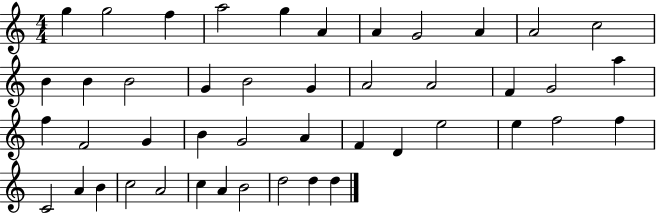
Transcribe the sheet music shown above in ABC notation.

X:1
T:
M:4/4
L:1/8
K:C
g2 g4 f2 | a4 g2 A2 | A2 G4 A2 | A4 c4 |
B2 B2 B4 | G2 B4 G2 | A4 A4 | F2 G4 a2 |
f2 F4 G2 | B2 G4 A2 | F2 D2 e4 | e2 f4 f2 |
C4 A2 B2 | c4 A4 | c2 A2 B4 | d4 d2 d2 |]